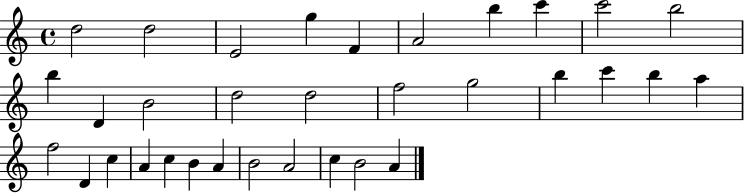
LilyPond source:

{
  \clef treble
  \time 4/4
  \defaultTimeSignature
  \key c \major
  d''2 d''2 | e'2 g''4 f'4 | a'2 b''4 c'''4 | c'''2 b''2 | \break b''4 d'4 b'2 | d''2 d''2 | f''2 g''2 | b''4 c'''4 b''4 a''4 | \break f''2 d'4 c''4 | a'4 c''4 b'4 a'4 | b'2 a'2 | c''4 b'2 a'4 | \break \bar "|."
}